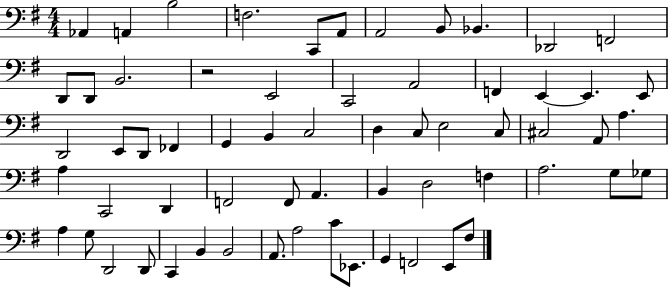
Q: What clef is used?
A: bass